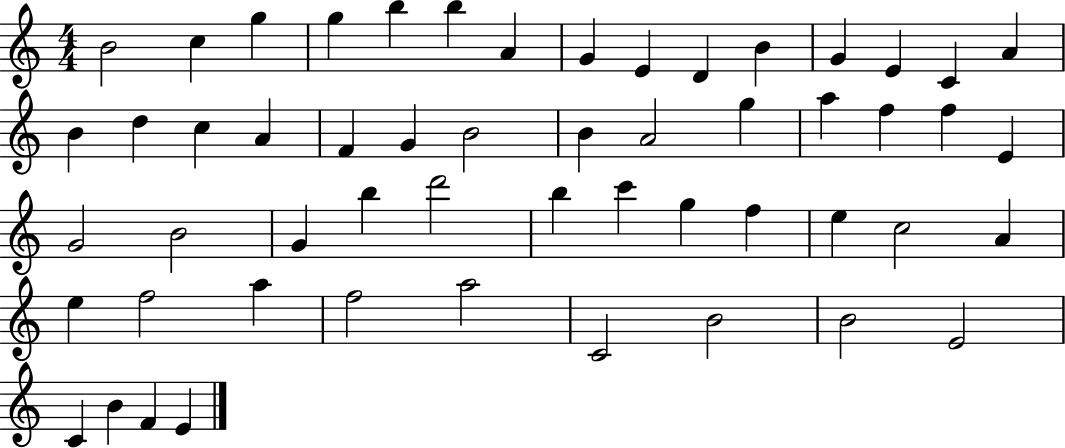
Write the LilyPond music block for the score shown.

{
  \clef treble
  \numericTimeSignature
  \time 4/4
  \key c \major
  b'2 c''4 g''4 | g''4 b''4 b''4 a'4 | g'4 e'4 d'4 b'4 | g'4 e'4 c'4 a'4 | \break b'4 d''4 c''4 a'4 | f'4 g'4 b'2 | b'4 a'2 g''4 | a''4 f''4 f''4 e'4 | \break g'2 b'2 | g'4 b''4 d'''2 | b''4 c'''4 g''4 f''4 | e''4 c''2 a'4 | \break e''4 f''2 a''4 | f''2 a''2 | c'2 b'2 | b'2 e'2 | \break c'4 b'4 f'4 e'4 | \bar "|."
}